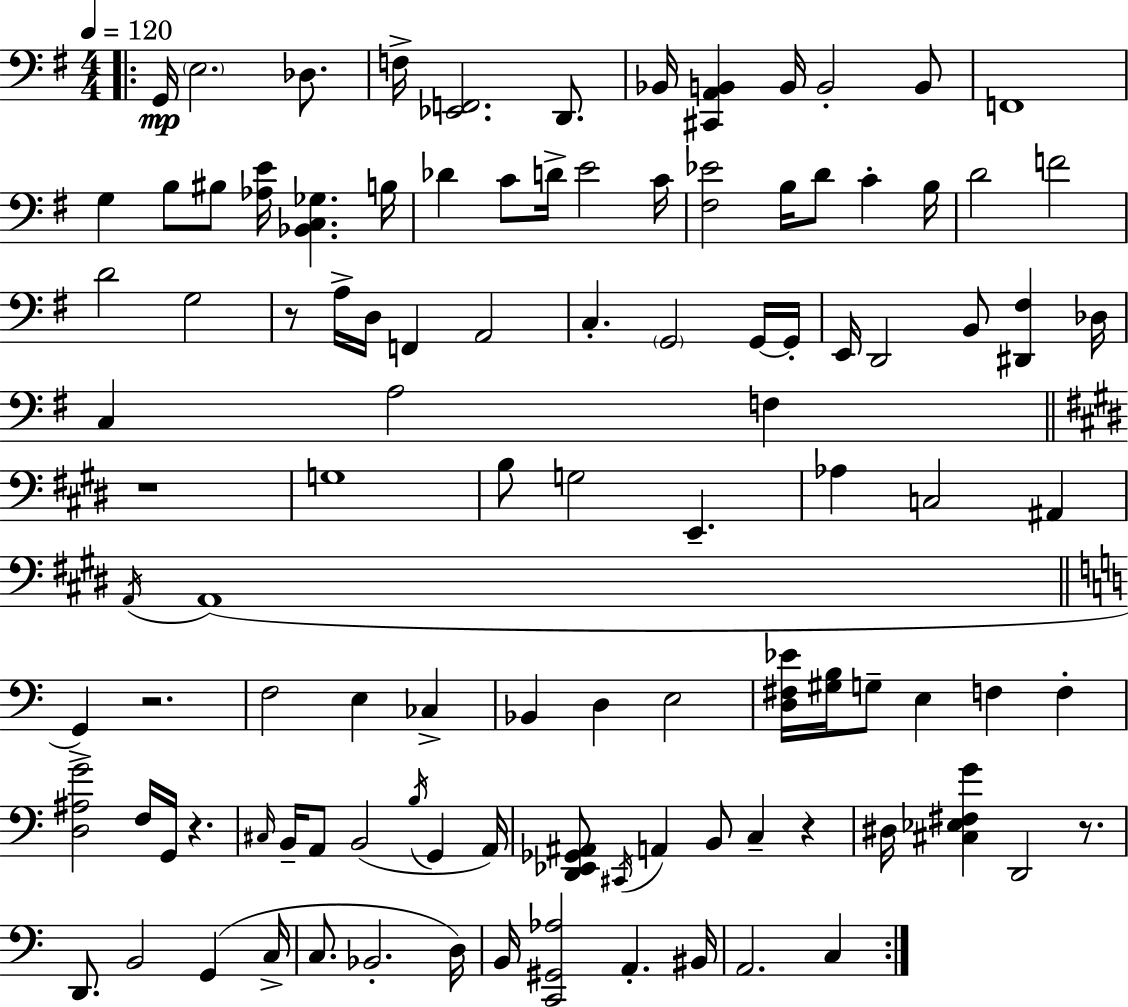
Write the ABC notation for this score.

X:1
T:
M:4/4
L:1/8
Q:1/4=120
K:Em clef=bass
|: !mp!G,,/2 E,6 _D,3/2 | !accent!=F,/2 [_E,,=F,,]6 D,,3/2 | _B,,/2 [^C,,A,,=B,,]2 =B,,/2 .=B,,4 =B,, | =F,,8 |
G,2 B, ^B, [_A,E]/2 [_B,,C,_G,]3 =B,/2 | _D2 C !accent!=D/2 E4 C/2 | [F,_E]4 B,/2 D .C2 B,/2 | D4 =F4 |
D4 G,4 | z !accent!A,/2 D,/2 =F,,2 A,,4 | .C,3 G,,4 G,,/2- .G,,/2 | E,,/2 D,,4 B,, [^D,,F,]2 _D,/2 |
C,2 A,4 =F,2 ||
K:E clef=bass
z8 | =G,8 | B, =G,4 !tenuto!E,,3 | _A,2 =C,4 ^A,,2 |
{/A,,/2} (A,,8 ||
K:Am clef=bass
!accent!G,,2) z6 | F,4 E,2 !accent!_C,2 | _B,,2 D,2 E,4 | [D,^F,_E]/2 [^G,B,]/2 !tenuto!=G, =E,2 =F,2 .=F,2 |
[D,^A,G]4 F,/2 G,,/2 z3 | {^C,/2} !tenuto!B,,/2 A,, (B,,4 {/B,/2} G,,2 A,,/2) | [D,,_E,,_G,,^A,,] {/^C,,/2} =A,,2 B,, !tenuto!=C,2 z2 | ^D,/2 [^C,_E,^F,G]2 =D,,4 z3/2 |
D,,3/2 B,,4 (G,,2 !accent!C,/2 | C,3/2 ._B,,6 D,/2) | B,,/2 [C,,^G,,_A,]4 .=A,,3 ^B,,/2 | A,,6 C,2 :|